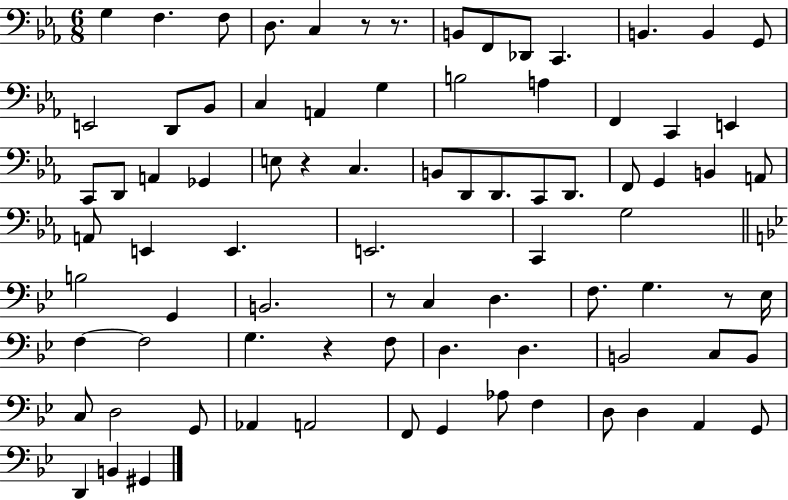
G3/q F3/q. F3/e D3/e. C3/q R/e R/e. B2/e F2/e Db2/e C2/q. B2/q. B2/q G2/e E2/h D2/e Bb2/e C3/q A2/q G3/q B3/h A3/q F2/q C2/q E2/q C2/e D2/e A2/q Gb2/q E3/e R/q C3/q. B2/e D2/e D2/e. C2/e D2/e. F2/e G2/q B2/q A2/e A2/e E2/q E2/q. E2/h. C2/q G3/h B3/h G2/q B2/h. R/e C3/q D3/q. F3/e. G3/q. R/e Eb3/s F3/q F3/h G3/q. R/q F3/e D3/q. D3/q. B2/h C3/e B2/e C3/e D3/h G2/e Ab2/q A2/h F2/e G2/q Ab3/e F3/q D3/e D3/q A2/q G2/e D2/q B2/q G#2/q